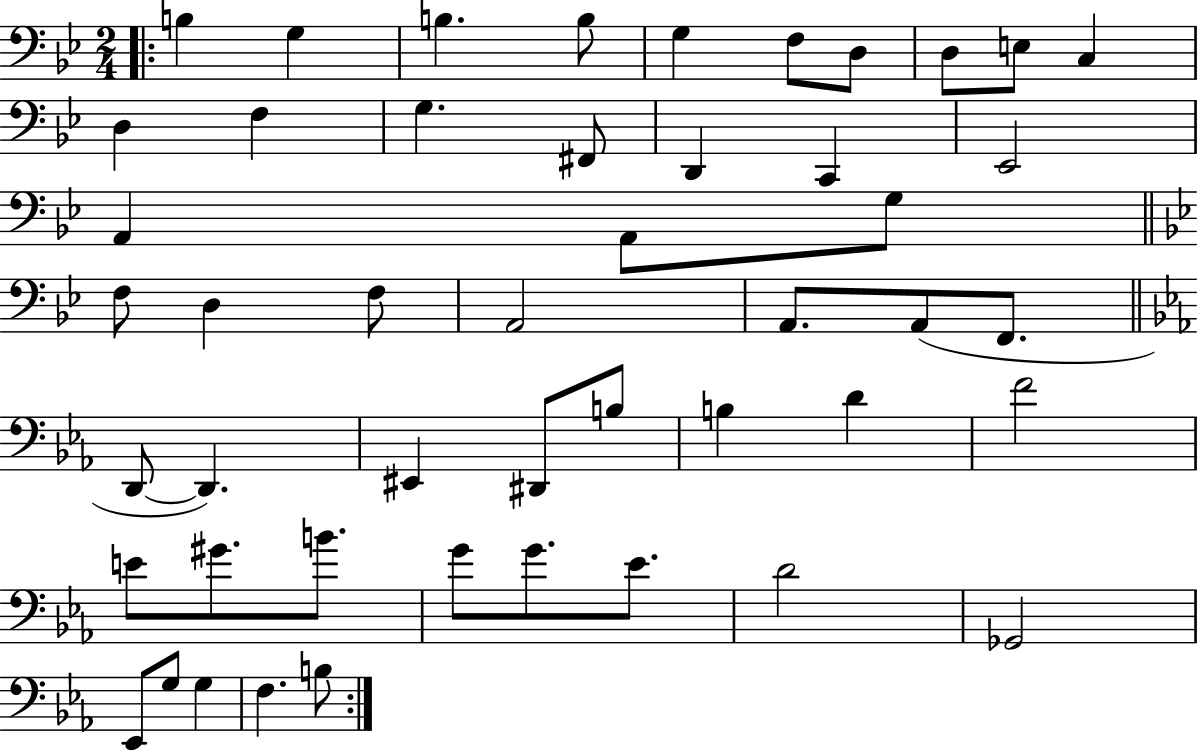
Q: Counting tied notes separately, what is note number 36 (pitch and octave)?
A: E4